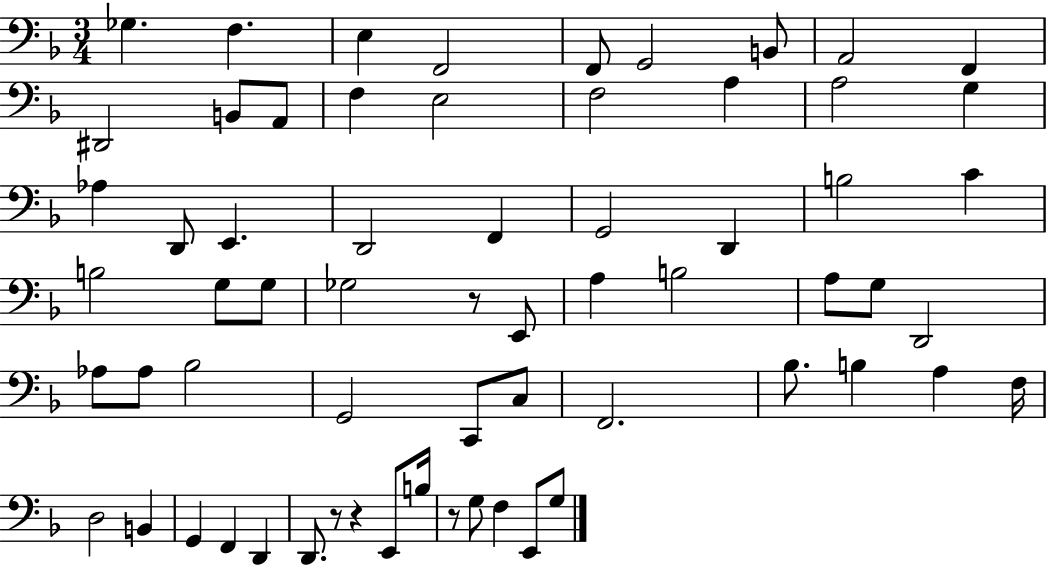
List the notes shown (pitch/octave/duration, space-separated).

Gb3/q. F3/q. E3/q F2/h F2/e G2/h B2/e A2/h F2/q D#2/h B2/e A2/e F3/q E3/h F3/h A3/q A3/h G3/q Ab3/q D2/e E2/q. D2/h F2/q G2/h D2/q B3/h C4/q B3/h G3/e G3/e Gb3/h R/e E2/e A3/q B3/h A3/e G3/e D2/h Ab3/e Ab3/e Bb3/h G2/h C2/e C3/e F2/h. Bb3/e. B3/q A3/q F3/s D3/h B2/q G2/q F2/q D2/q D2/e. R/e R/q E2/e B3/s R/e G3/e F3/q E2/e G3/e